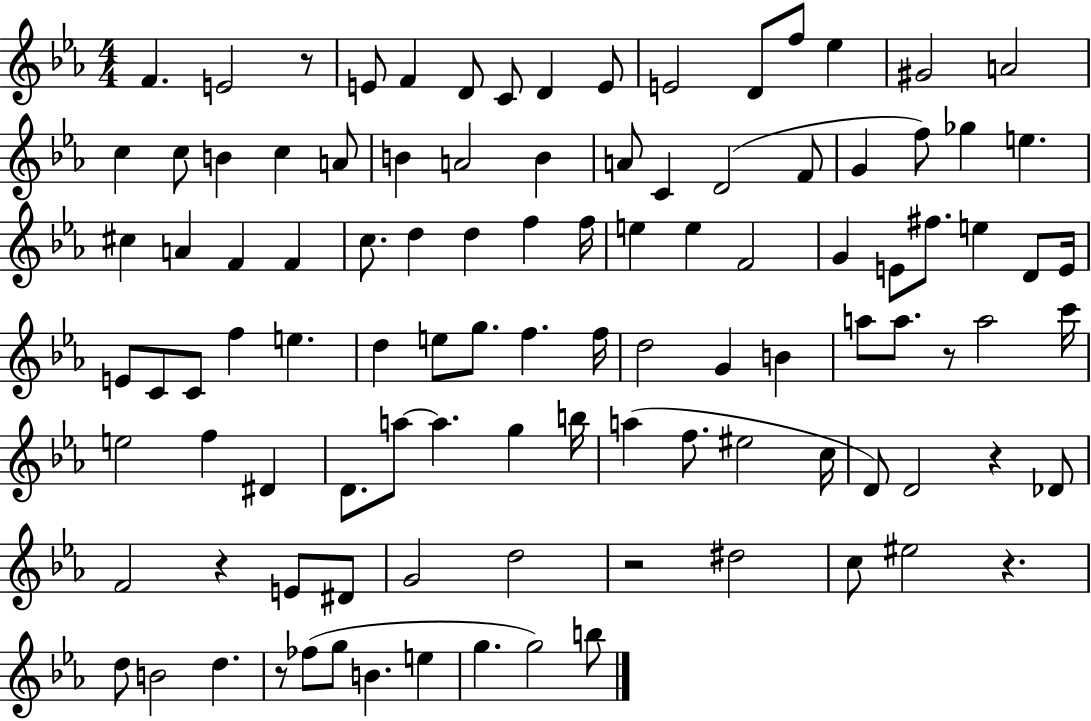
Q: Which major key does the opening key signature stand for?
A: Eb major